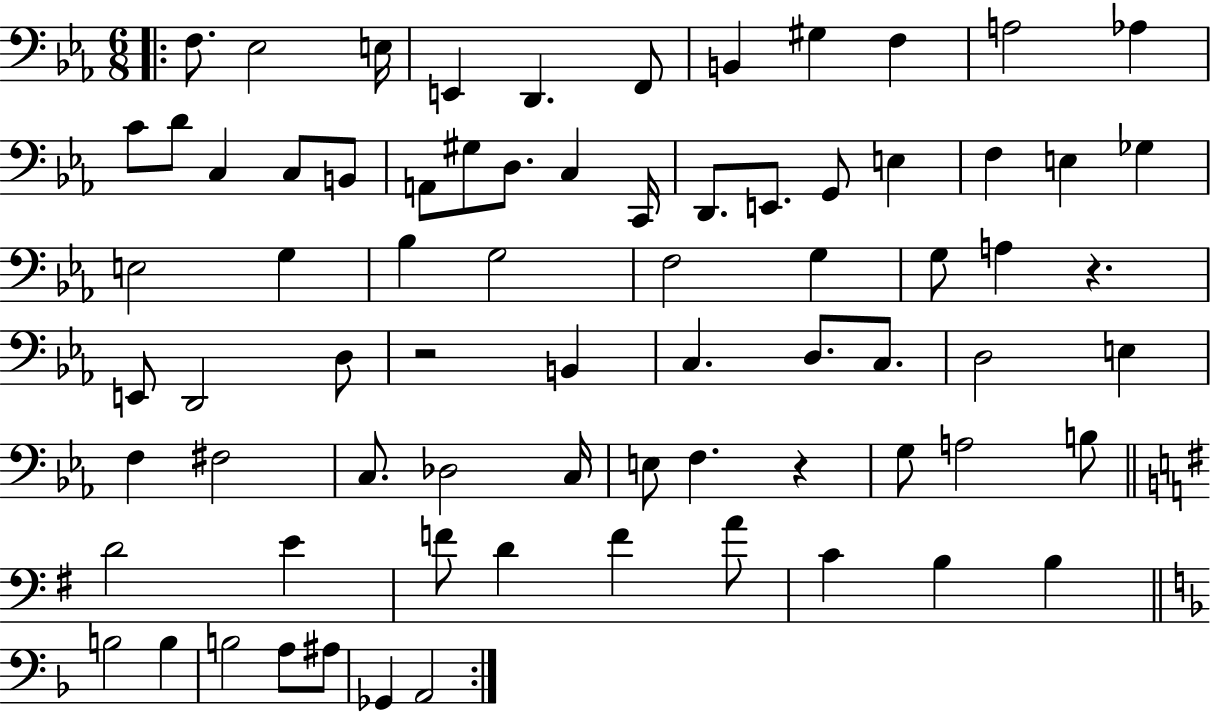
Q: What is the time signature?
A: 6/8